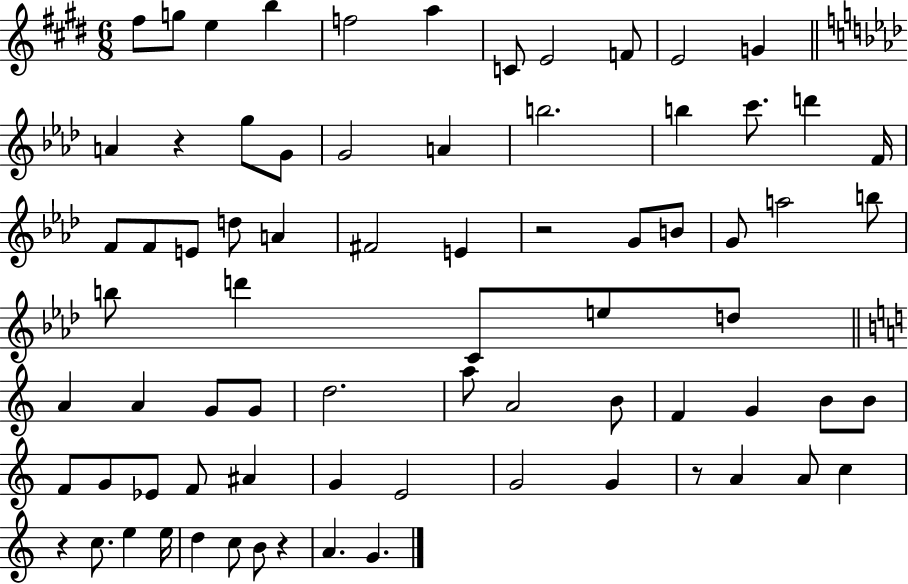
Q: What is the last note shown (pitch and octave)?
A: G4